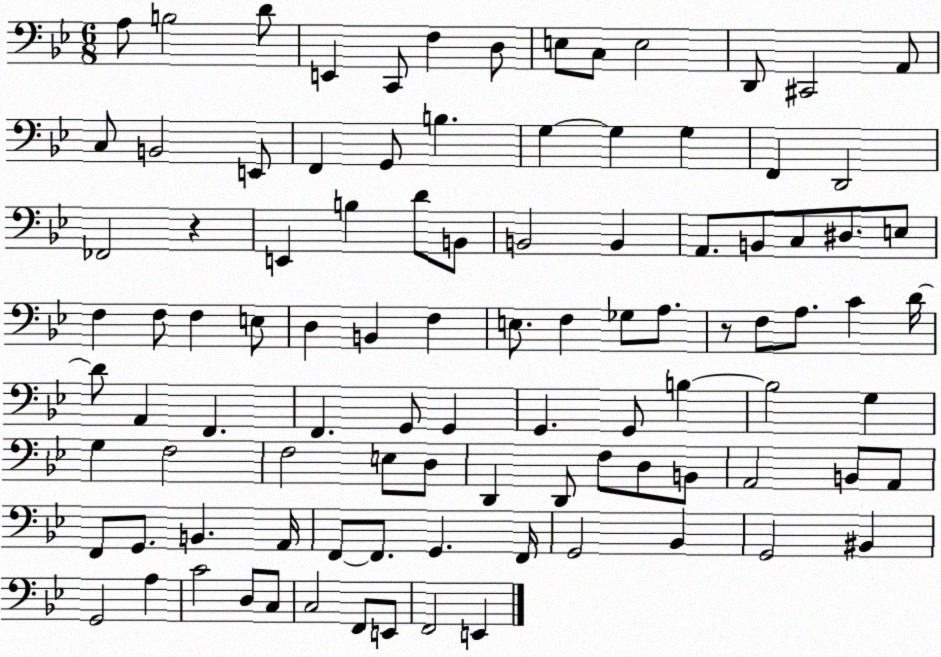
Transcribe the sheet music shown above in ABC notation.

X:1
T:
M:6/8
L:1/8
K:Bb clef=bass
A, =B,4 D | =E,,2 C,, F,2 D, | =E, C, =E,4 | D,, ^C,,4 A,, |
C, =B,,4 =E,, | F,,2 G,, =B,3 | G,2- G,2 G,2 | F,,2 D,,4 |
_F,,4 z2 | =E,,2 =B,2 D =B,, | =B,,4 =B,,2 | A,,3/2 =B,, C, ^D,3/2 =E, |
F,2 F, F,2 =E, | D,2 =B,,2 F,2 | =E,3/2 F,2 _G, A,3/2 | z F, A,3/2 C2 D/2- |
D A,,2 F,,3 | F,,3 G,, G,,2 | G,,3 G,, =B,2- | =B,4 G,2 |
G,2 F,4 | F,4 =E, D, | D,,2 D,, F, D, =B,, | A,,4 =B,, A,, |
F,, G,,3/2 =B,,3 A,,/2 | F,,- F,,3/2 G,,3 F,,/2 | G,,4 B,,2 | G,,4 ^B,,2 |
G,,4 A,2 | C4 D, C, | C,4 F,, =E,, | F,,4 =E,,2 |]